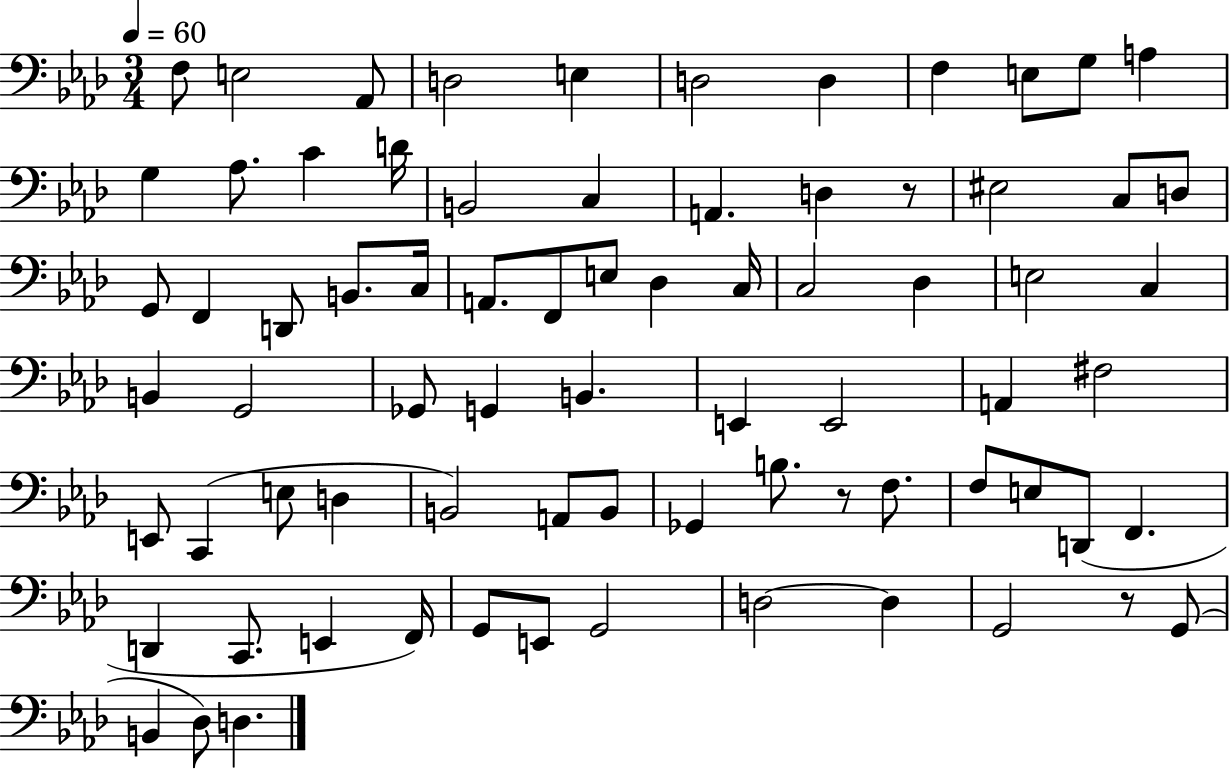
F3/e E3/h Ab2/e D3/h E3/q D3/h D3/q F3/q E3/e G3/e A3/q G3/q Ab3/e. C4/q D4/s B2/h C3/q A2/q. D3/q R/e E#3/h C3/e D3/e G2/e F2/q D2/e B2/e. C3/s A2/e. F2/e E3/e Db3/q C3/s C3/h Db3/q E3/h C3/q B2/q G2/h Gb2/e G2/q B2/q. E2/q E2/h A2/q F#3/h E2/e C2/q E3/e D3/q B2/h A2/e B2/e Gb2/q B3/e. R/e F3/e. F3/e E3/e D2/e F2/q. D2/q C2/e. E2/q F2/s G2/e E2/e G2/h D3/h D3/q G2/h R/e G2/e B2/q Db3/e D3/q.